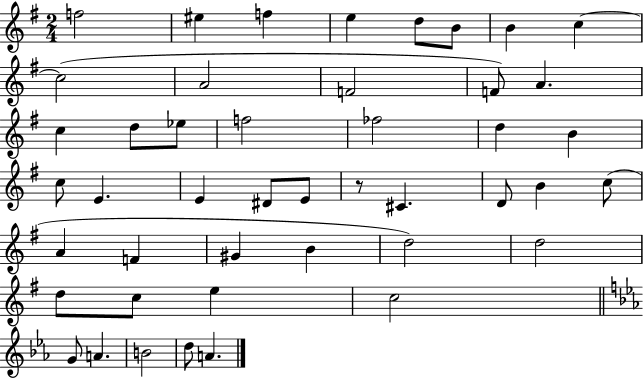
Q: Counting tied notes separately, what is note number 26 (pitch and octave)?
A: C#4